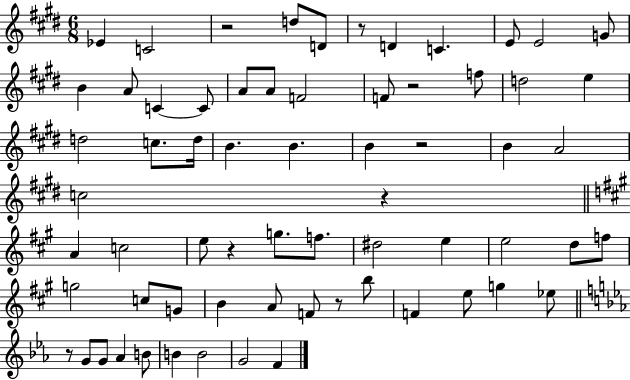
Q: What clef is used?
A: treble